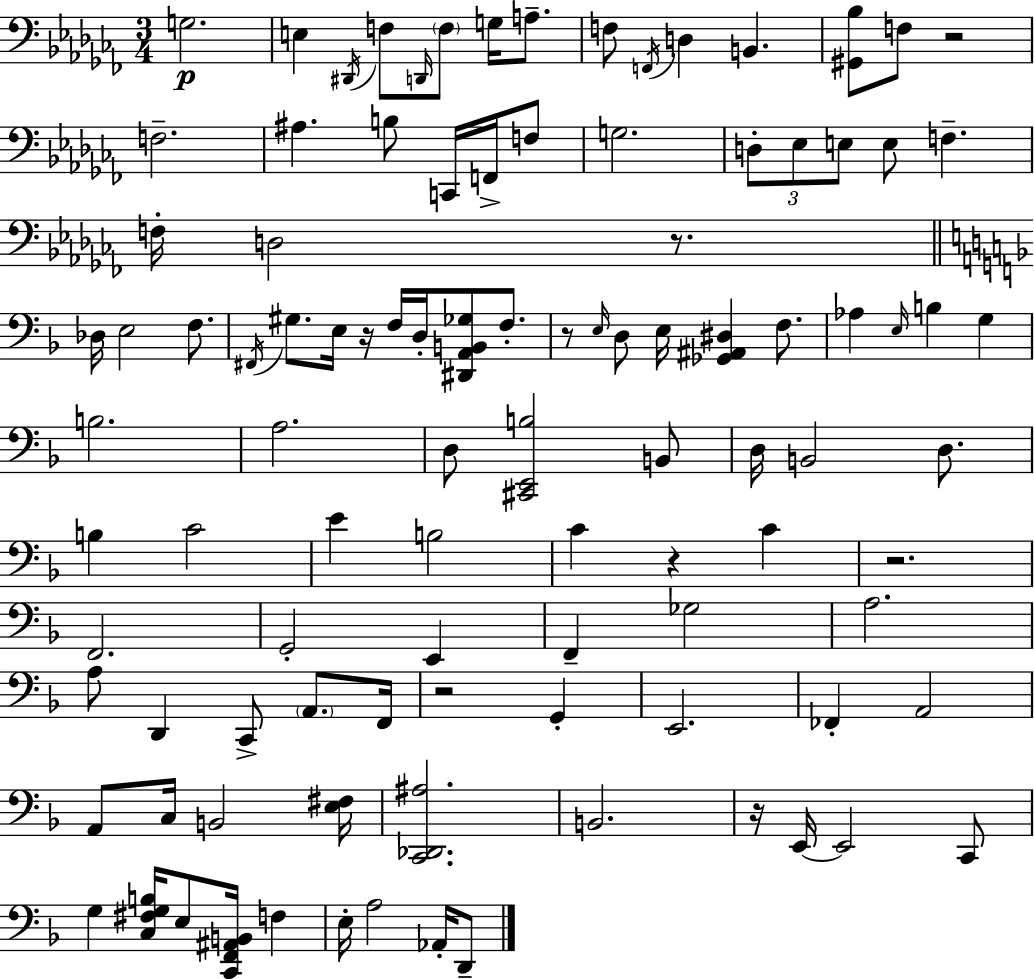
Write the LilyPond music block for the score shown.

{
  \clef bass
  \numericTimeSignature
  \time 3/4
  \key aes \minor
  g2.\p | e4 \acciaccatura { dis,16 } f8 \grace { d,16 } \parenthesize f8 g16 a8.-- | f8 \acciaccatura { f,16 } d4 b,4. | <gis, bes>8 f8 r2 | \break f2.-- | ais4. b8 c,16 f,16-> f8 | g2. | \tuplet 3/2 { d8-. ees8 e8 } e8 f4.-- | \break f16-. d2 r8. | \bar "||" \break \key f \major des16 e2 f8. | \acciaccatura { fis,16 } gis8. e16 r16 f16 d16-. <dis, a, b, ges>8 f8.-. | r8 \grace { e16 } d8 e16 <ges, ais, dis>4 f8. | aes4 \grace { e16 } b4 g4 | \break b2. | a2. | d8 <cis, e, b>2 b,8 | d16 b,2 d8. | \break b4 c'2 | e'4 b2 | c'4 r4 c'4 | r2. | \break f,2. | g,2-. e,4 | f,4-- ges2 | a2. | \break a8 d,4 c,8-> \parenthesize a,8. f,16 | r2 g,4-. | e,2. | fes,4-. a,2 | \break a,8 c16 b,2 <e fis>16 | <c, des, ais>2. | b,2. | r16 e,16~ e,2 c,8 | \break g4 <c fis g b>16 e8 <c, f, ais, b,>16 f4 | e16-. a2 aes,16-. d,8-- | \bar "|."
}